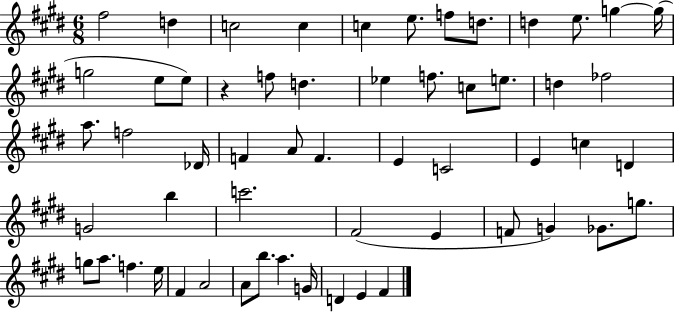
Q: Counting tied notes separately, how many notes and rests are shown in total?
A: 57